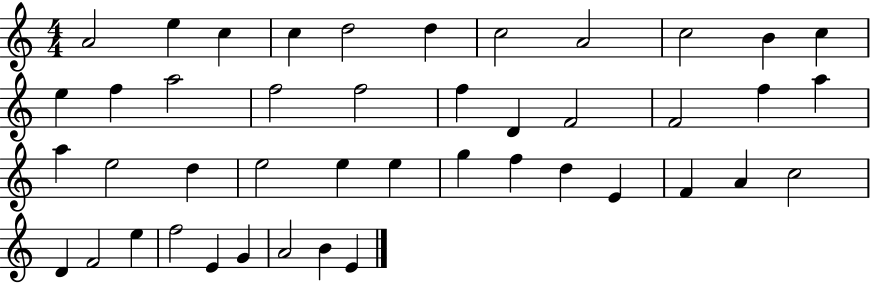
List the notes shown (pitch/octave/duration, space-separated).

A4/h E5/q C5/q C5/q D5/h D5/q C5/h A4/h C5/h B4/q C5/q E5/q F5/q A5/h F5/h F5/h F5/q D4/q F4/h F4/h F5/q A5/q A5/q E5/h D5/q E5/h E5/q E5/q G5/q F5/q D5/q E4/q F4/q A4/q C5/h D4/q F4/h E5/q F5/h E4/q G4/q A4/h B4/q E4/q